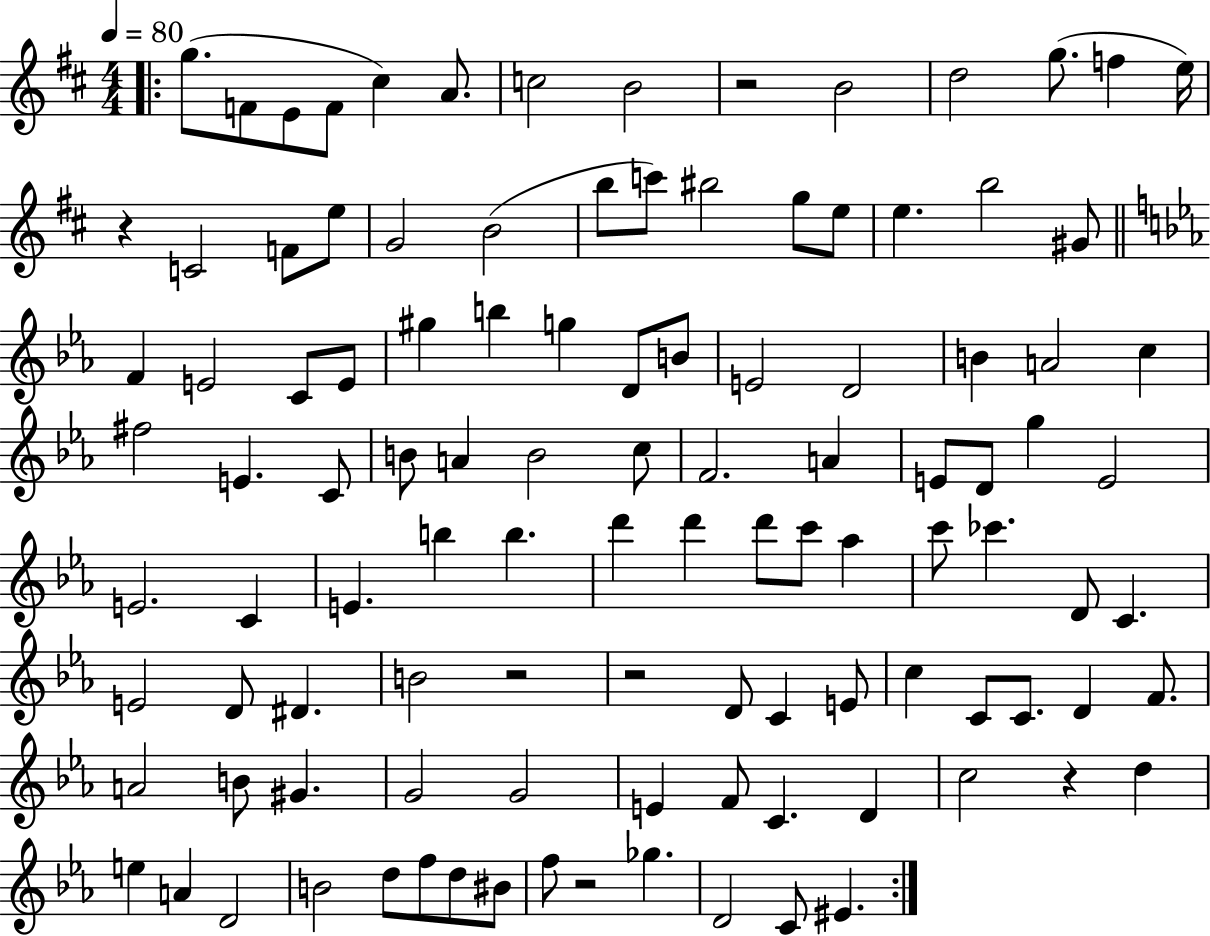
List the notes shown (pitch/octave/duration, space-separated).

G5/e. F4/e E4/e F4/e C#5/q A4/e. C5/h B4/h R/h B4/h D5/h G5/e. F5/q E5/s R/q C4/h F4/e E5/e G4/h B4/h B5/e C6/e B#5/h G5/e E5/e E5/q. B5/h G#4/e F4/q E4/h C4/e E4/e G#5/q B5/q G5/q D4/e B4/e E4/h D4/h B4/q A4/h C5/q F#5/h E4/q. C4/e B4/e A4/q B4/h C5/e F4/h. A4/q E4/e D4/e G5/q E4/h E4/h. C4/q E4/q. B5/q B5/q. D6/q D6/q D6/e C6/e Ab5/q C6/e Cb6/q. D4/e C4/q. E4/h D4/e D#4/q. B4/h R/h R/h D4/e C4/q E4/e C5/q C4/e C4/e. D4/q F4/e. A4/h B4/e G#4/q. G4/h G4/h E4/q F4/e C4/q. D4/q C5/h R/q D5/q E5/q A4/q D4/h B4/h D5/e F5/e D5/e B#4/e F5/e R/h Gb5/q. D4/h C4/e E#4/q.